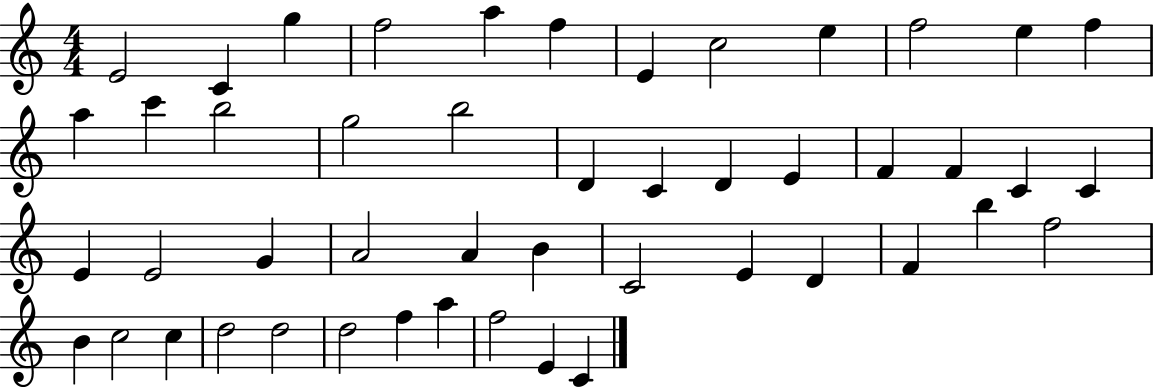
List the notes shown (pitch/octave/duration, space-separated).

E4/h C4/q G5/q F5/h A5/q F5/q E4/q C5/h E5/q F5/h E5/q F5/q A5/q C6/q B5/h G5/h B5/h D4/q C4/q D4/q E4/q F4/q F4/q C4/q C4/q E4/q E4/h G4/q A4/h A4/q B4/q C4/h E4/q D4/q F4/q B5/q F5/h B4/q C5/h C5/q D5/h D5/h D5/h F5/q A5/q F5/h E4/q C4/q